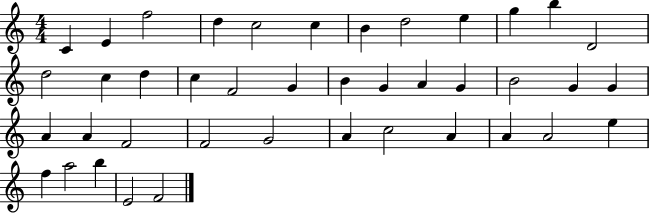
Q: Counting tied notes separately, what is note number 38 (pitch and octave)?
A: A5